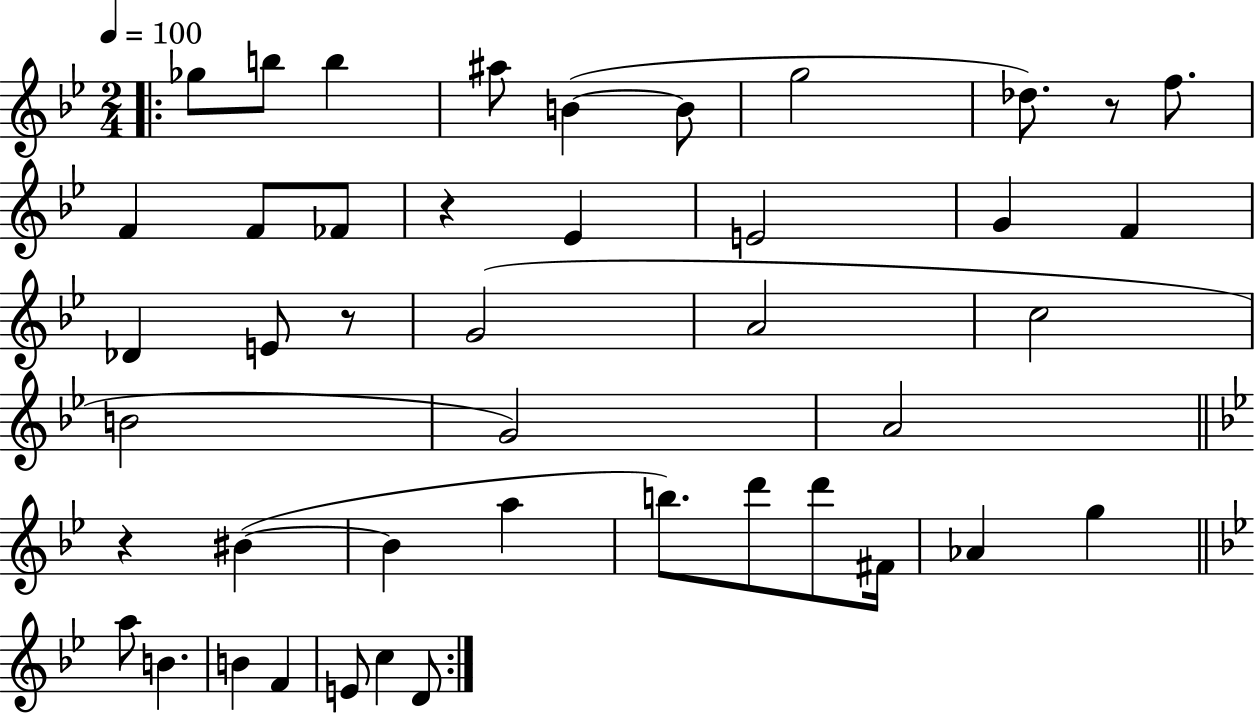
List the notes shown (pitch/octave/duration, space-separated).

Gb5/e B5/e B5/q A#5/e B4/q B4/e G5/h Db5/e. R/e F5/e. F4/q F4/e Fb4/e R/q Eb4/q E4/h G4/q F4/q Db4/q E4/e R/e G4/h A4/h C5/h B4/h G4/h A4/h R/q B#4/q B#4/q A5/q B5/e. D6/e D6/e F#4/s Ab4/q G5/q A5/e B4/q. B4/q F4/q E4/e C5/q D4/e